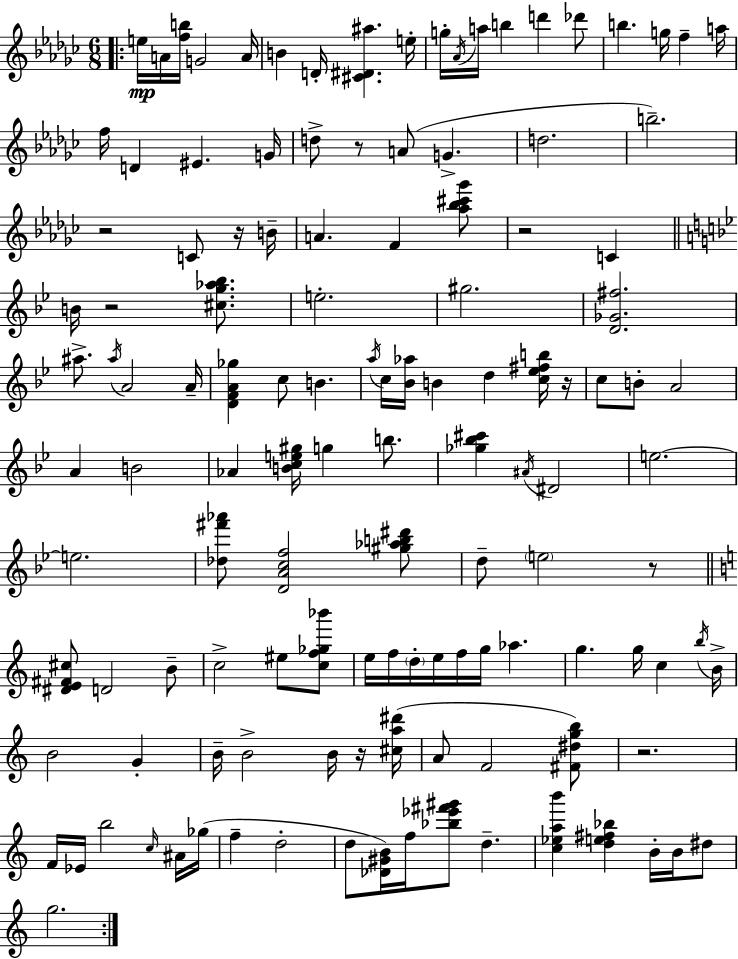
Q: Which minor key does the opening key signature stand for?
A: Eb minor